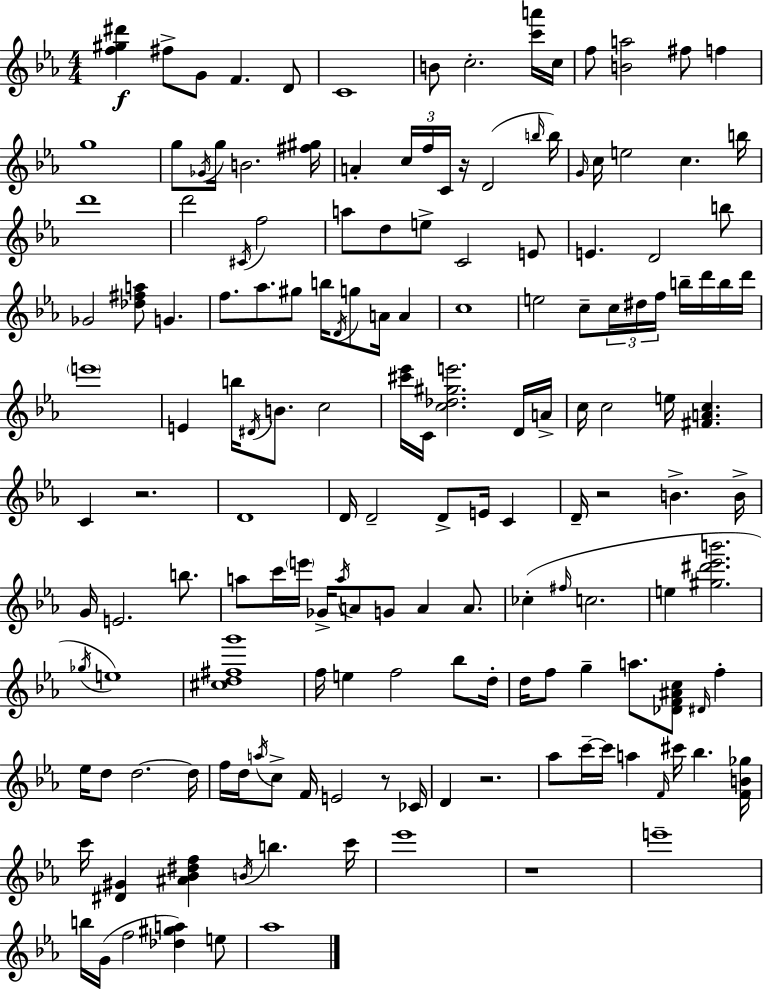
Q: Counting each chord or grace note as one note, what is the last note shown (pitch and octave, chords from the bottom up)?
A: Ab5